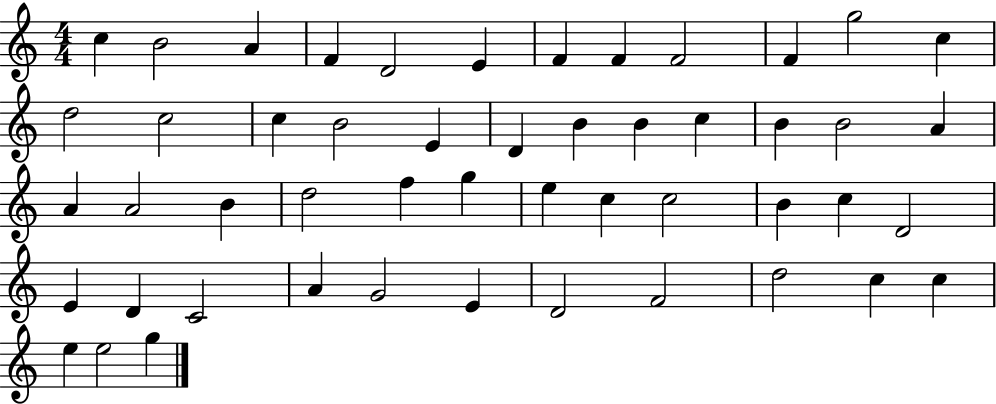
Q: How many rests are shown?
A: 0